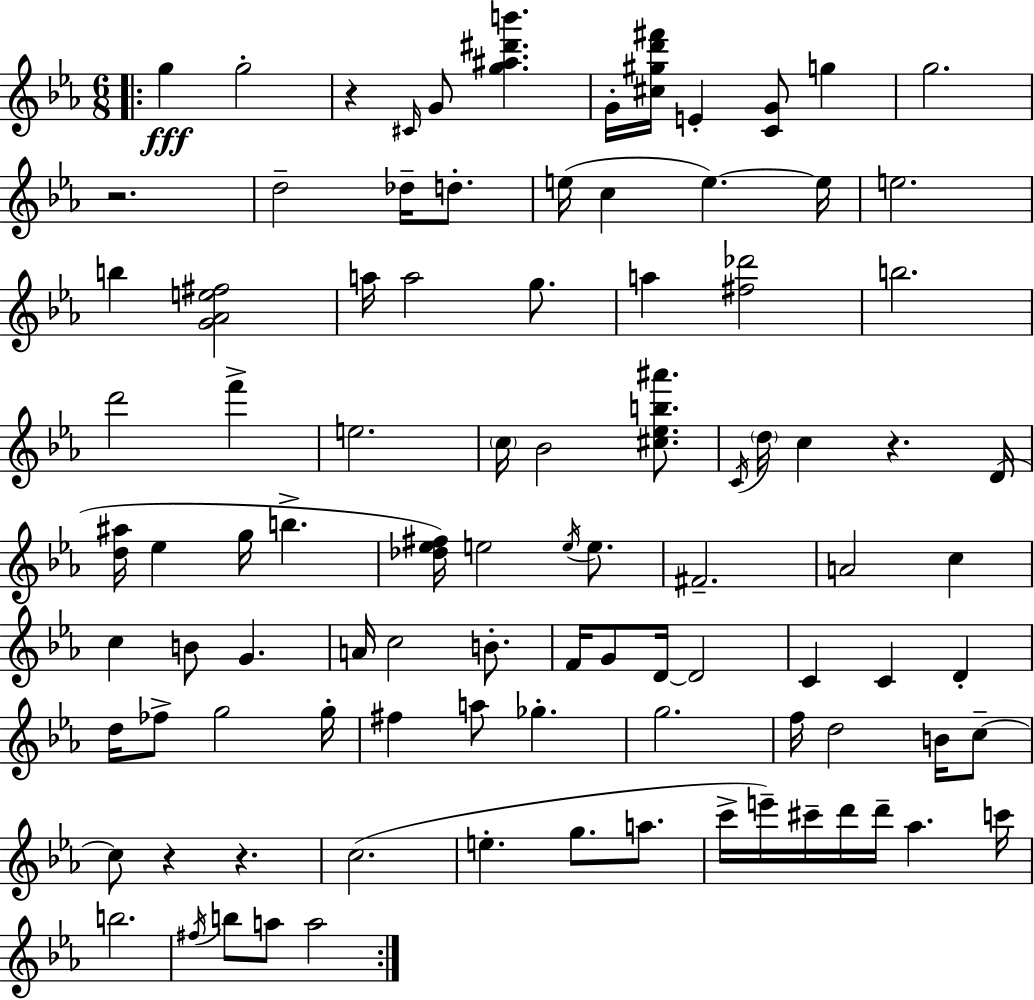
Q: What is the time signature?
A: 6/8